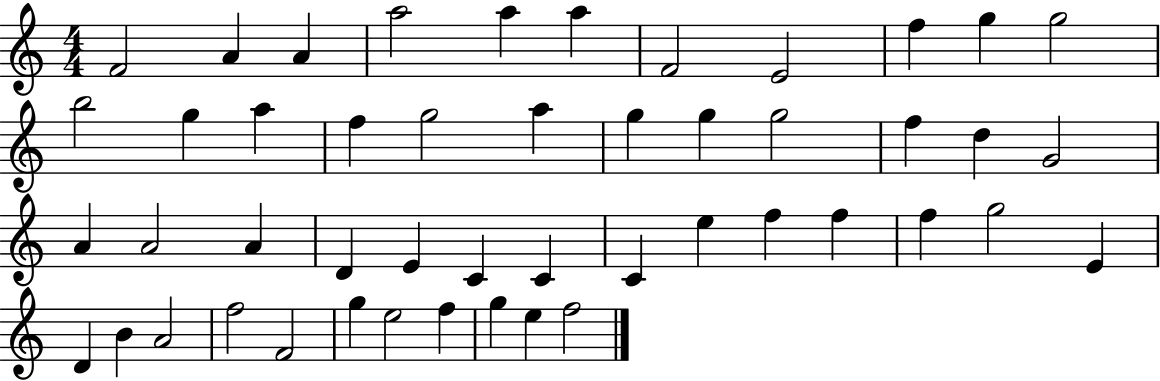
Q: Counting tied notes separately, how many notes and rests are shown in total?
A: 48